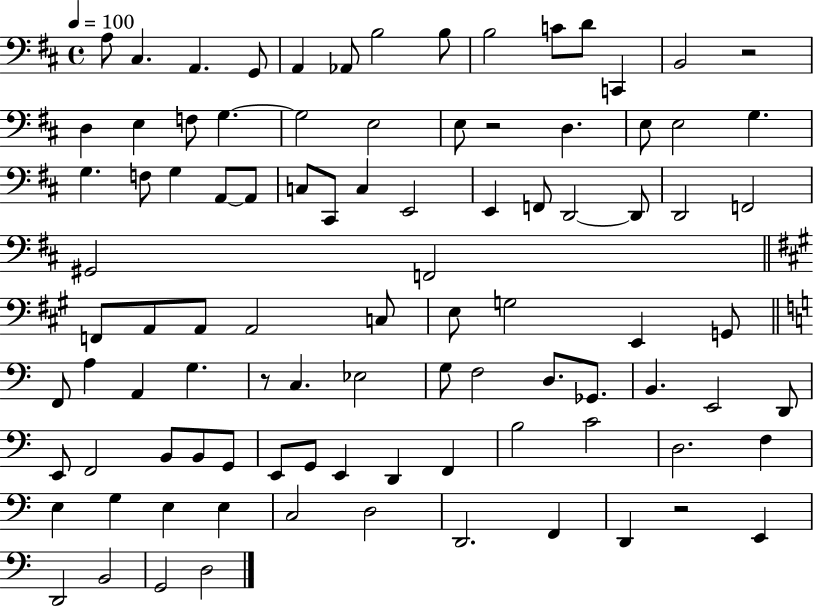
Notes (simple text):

A3/e C#3/q. A2/q. G2/e A2/q Ab2/e B3/h B3/e B3/h C4/e D4/e C2/q B2/h R/h D3/q E3/q F3/e G3/q. G3/h E3/h E3/e R/h D3/q. E3/e E3/h G3/q. G3/q. F3/e G3/q A2/e A2/e C3/e C#2/e C3/q E2/h E2/q F2/e D2/h D2/e D2/h F2/h G#2/h F2/h F2/e A2/e A2/e A2/h C3/e E3/e G3/h E2/q G2/e F2/e A3/q A2/q G3/q. R/e C3/q. Eb3/h G3/e F3/h D3/e. Gb2/e. B2/q. E2/h D2/e E2/e F2/h B2/e B2/e G2/e E2/e G2/e E2/q D2/q F2/q B3/h C4/h D3/h. F3/q E3/q G3/q E3/q E3/q C3/h D3/h D2/h. F2/q D2/q R/h E2/q D2/h B2/h G2/h D3/h